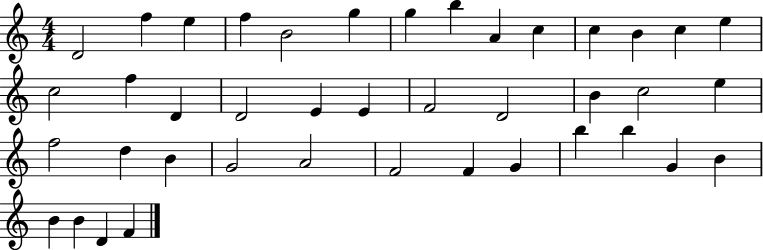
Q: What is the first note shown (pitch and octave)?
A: D4